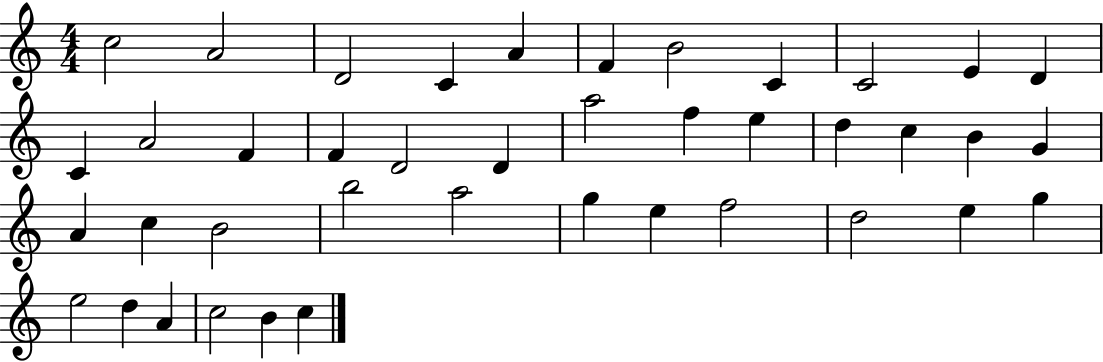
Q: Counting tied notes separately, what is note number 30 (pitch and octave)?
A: G5